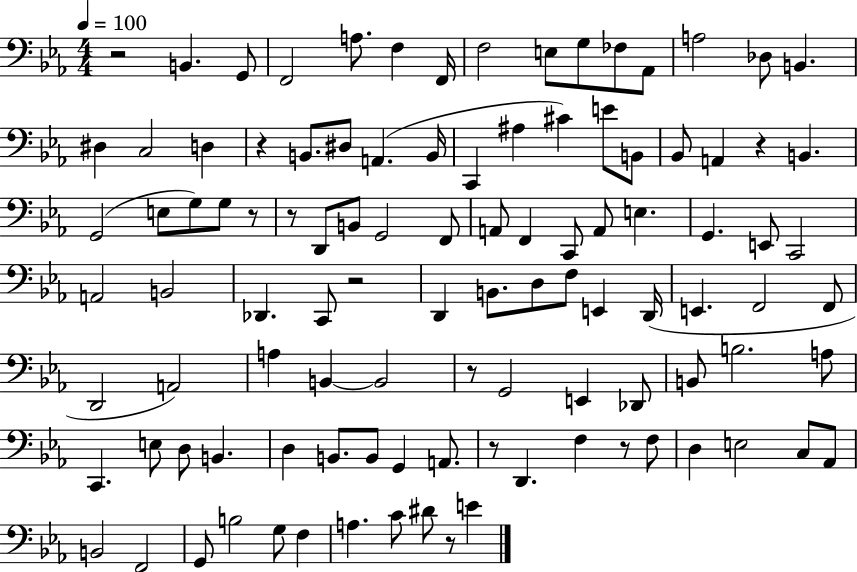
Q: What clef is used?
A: bass